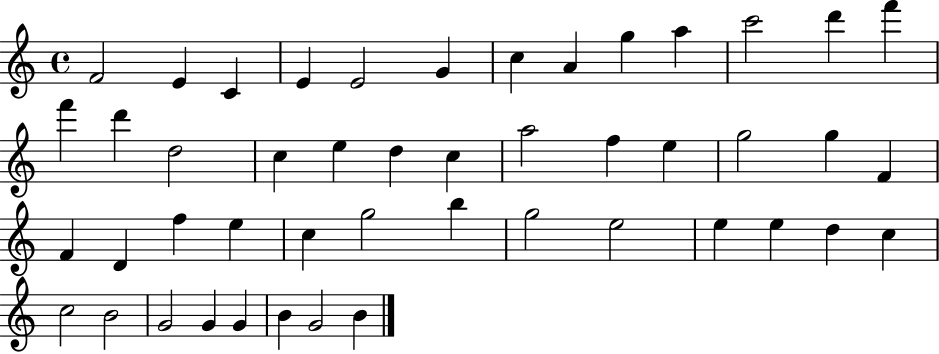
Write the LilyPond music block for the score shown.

{
  \clef treble
  \time 4/4
  \defaultTimeSignature
  \key c \major
  f'2 e'4 c'4 | e'4 e'2 g'4 | c''4 a'4 g''4 a''4 | c'''2 d'''4 f'''4 | \break f'''4 d'''4 d''2 | c''4 e''4 d''4 c''4 | a''2 f''4 e''4 | g''2 g''4 f'4 | \break f'4 d'4 f''4 e''4 | c''4 g''2 b''4 | g''2 e''2 | e''4 e''4 d''4 c''4 | \break c''2 b'2 | g'2 g'4 g'4 | b'4 g'2 b'4 | \bar "|."
}